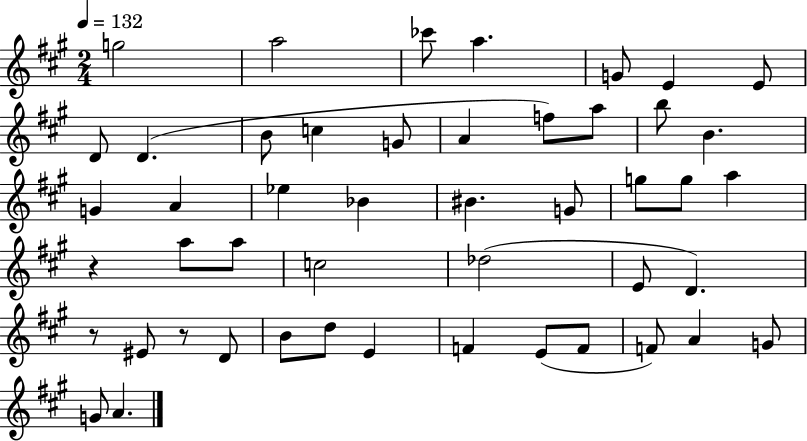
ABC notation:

X:1
T:
M:2/4
L:1/8
Q:1/4=132
K:A
=g4 | a4 | _c' a3 | =G E2 E |
D (D3 | B =c2 =G | A2 =f) a | b B3 |
=G2 A2 | _e2 _B2 | ^B3 =G | =g =g a2 |
z2 a a | =c4 | (_d4 | E D3) |
z ^E z D | B d E2 | =F2 (E =F | =F) A2 =G |
=G A3 |]